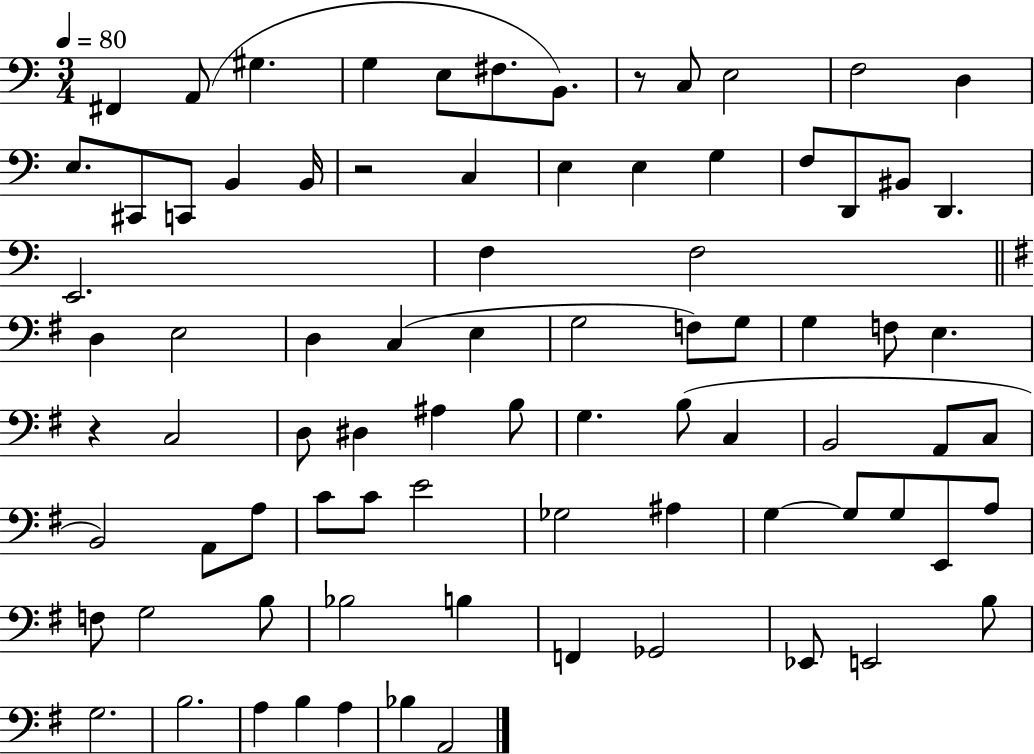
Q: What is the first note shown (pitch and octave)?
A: F#2